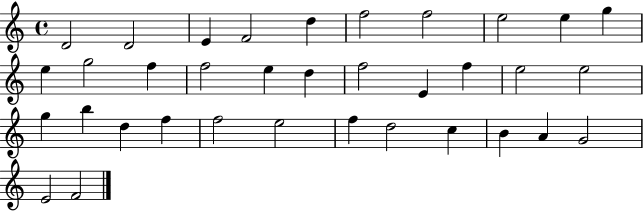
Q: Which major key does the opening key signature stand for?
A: C major